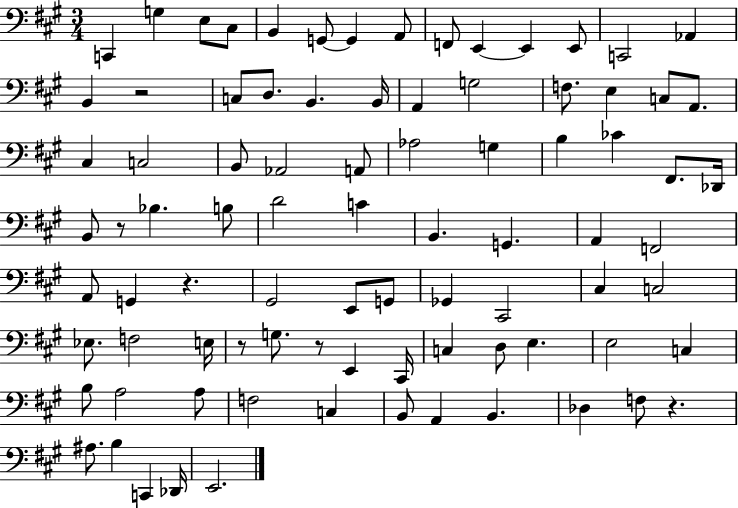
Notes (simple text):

C2/q G3/q E3/e C#3/e B2/q G2/e G2/q A2/e F2/e E2/q E2/q E2/e C2/h Ab2/q B2/q R/h C3/e D3/e. B2/q. B2/s A2/q G3/h F3/e. E3/q C3/e A2/e. C#3/q C3/h B2/e Ab2/h A2/e Ab3/h G3/q B3/q Cb4/q F#2/e. Db2/s B2/e R/e Bb3/q. B3/e D4/h C4/q B2/q. G2/q. A2/q F2/h A2/e G2/q R/q. G#2/h E2/e G2/e Gb2/q C#2/h C#3/q C3/h Eb3/e. F3/h E3/s R/e G3/e. R/e E2/q C#2/s C3/q D3/e E3/q. E3/h C3/q B3/e A3/h A3/e F3/h C3/q B2/e A2/q B2/q. Db3/q F3/e R/q. A#3/e. B3/q C2/q Db2/s E2/h.